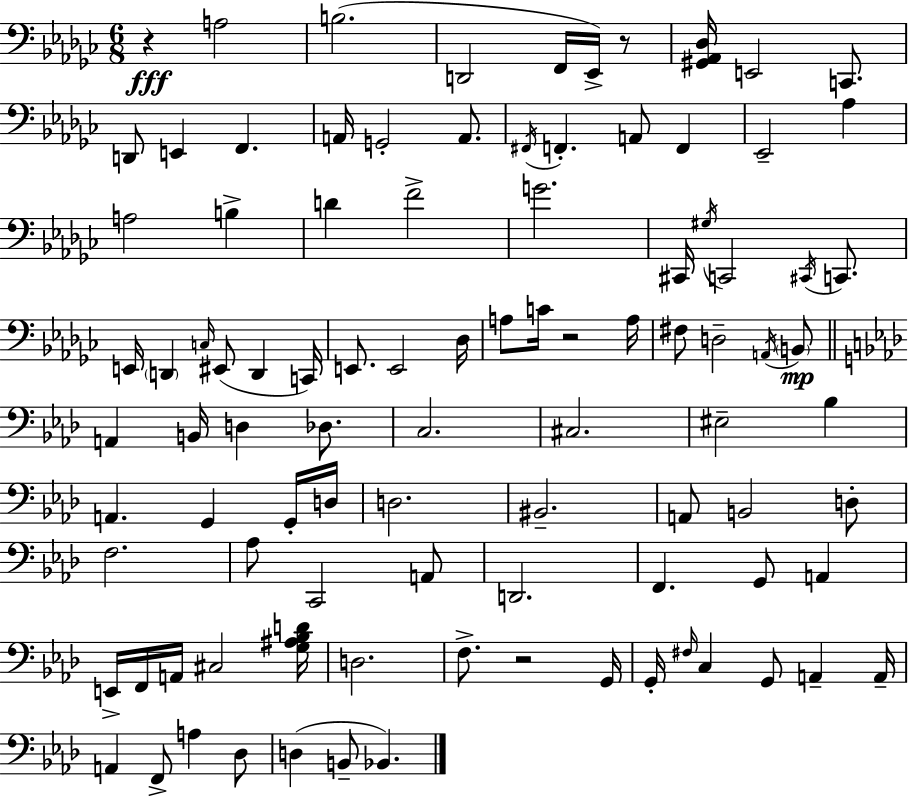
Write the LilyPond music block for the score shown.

{
  \clef bass
  \numericTimeSignature
  \time 6/8
  \key ees \minor
  r4\fff a2 | b2.( | d,2 f,16 ees,16->) r8 | <gis, aes, des>16 e,2 c,8. | \break d,8 e,4 f,4. | a,16 g,2-. a,8. | \acciaccatura { fis,16 } f,4.-. a,8 f,4 | ees,2-- aes4 | \break a2 b4-> | d'4 f'2-> | g'2. | cis,16 \acciaccatura { gis16 } c,2 \acciaccatura { cis,16 } c,8. | \break e,16 \parenthesize d,4 \grace { c16 } eis,8( d,4 c,16) | e,8. e,2 des16 | a8 c'16 r2 a16 | fis8 d2-- \acciaccatura { a,16 } \parenthesize b,8\mp | \break \bar "||" \break \key aes \major a,4 b,16 d4 des8. | c2. | cis2. | eis2-- bes4 | \break a,4. g,4 g,16-. d16 | d2. | bis,2.-- | a,8 b,2 d8-. | \break f2. | aes8 c,2 a,8 | d,2. | f,4. g,8 a,4 | \break e,16-> f,16 a,16 cis2 <g ais bes d'>16 | d2. | f8.-> r2 g,16 | g,16-. \grace { fis16 } c4 g,8 a,4-- a,16-- | \break a,4 f,8-> a4 des8 | d4( b,8-- bes,4.) | \bar "|."
}